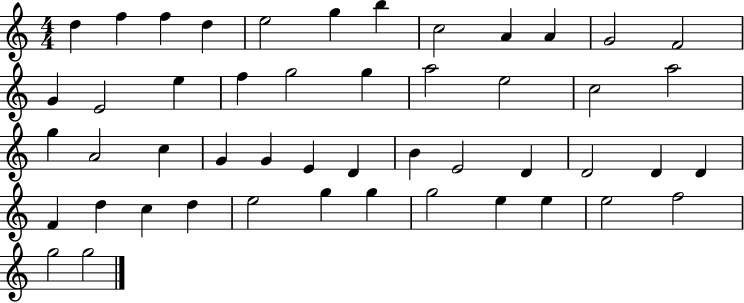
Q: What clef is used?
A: treble